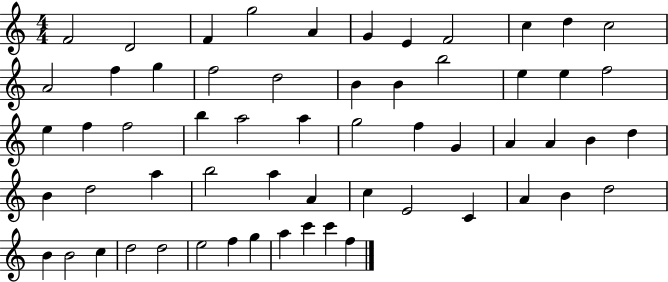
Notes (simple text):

F4/h D4/h F4/q G5/h A4/q G4/q E4/q F4/h C5/q D5/q C5/h A4/h F5/q G5/q F5/h D5/h B4/q B4/q B5/h E5/q E5/q F5/h E5/q F5/q F5/h B5/q A5/h A5/q G5/h F5/q G4/q A4/q A4/q B4/q D5/q B4/q D5/h A5/q B5/h A5/q A4/q C5/q E4/h C4/q A4/q B4/q D5/h B4/q B4/h C5/q D5/h D5/h E5/h F5/q G5/q A5/q C6/q C6/q F5/q